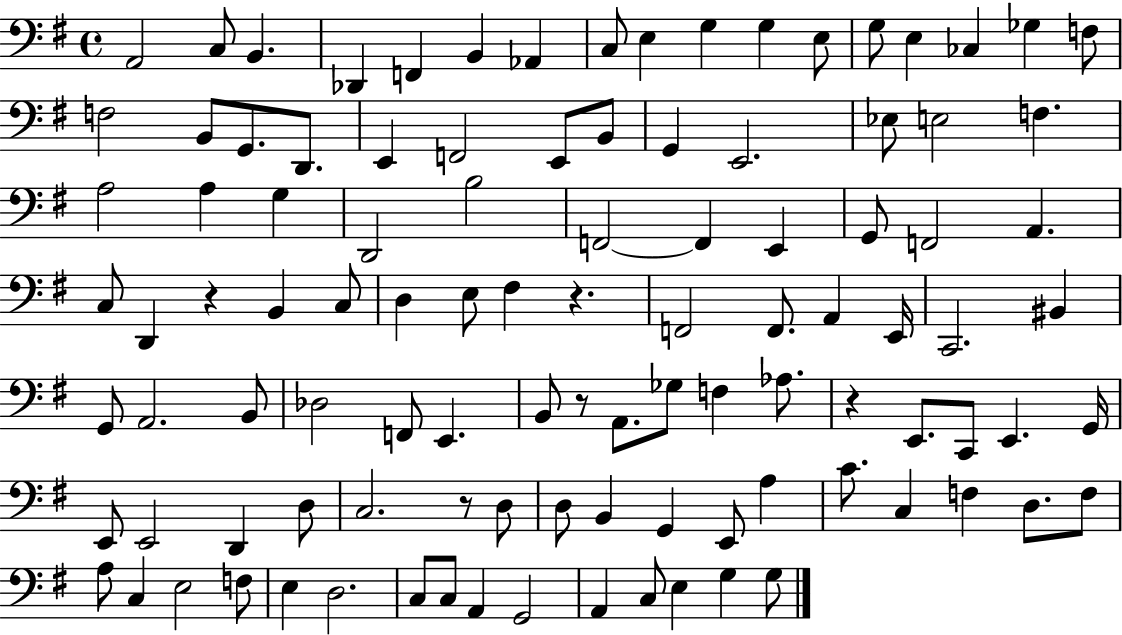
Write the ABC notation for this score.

X:1
T:
M:C
L:1/8
K:G clef=bass
A,,4 C, B,,3 | _D,,2 =F,,2 B,,2 _A,,2 | C, E,2 G,2 G,2 E, | G, E,2 _C,2 _G,2 =F, |
=F,4 B,, G,,3/2 D,,3/2 | E,,2 =F,,4 E,, B,, | G,,2 E,,6 | _E, =E,4 =F,3 |
A,4 A,2 G,2 | D,,4 B,4 | =F,,4- =F,,2 E,,2 | G,, =F,,4 A,,3 |
C, D,,2 z2 B,,2 C, | D,2 E, F,2 z3 | =F,,4 =F,,3/2 A,,2 E,,/2 | C,,6 ^B,,2 |
G,, A,,6 B,, | _D,4 =F,, E,,3 | B,, z A,,3/2 _G, =F,2 _A,3/2 | z2 E,,3/2 C,, E,,3 G,,/2 |
E,, E,,4 D,,2 D, | C,6 z D, | D, B,,2 G,,2 E,, A,2 | C3/2 C,2 =F,2 D,3/2 =F, |
A, C,2 E,4 =F, | E,2 D,6 | C, C, A,,2 G,,4 | A,,2 C, E,2 G,2 G, |]